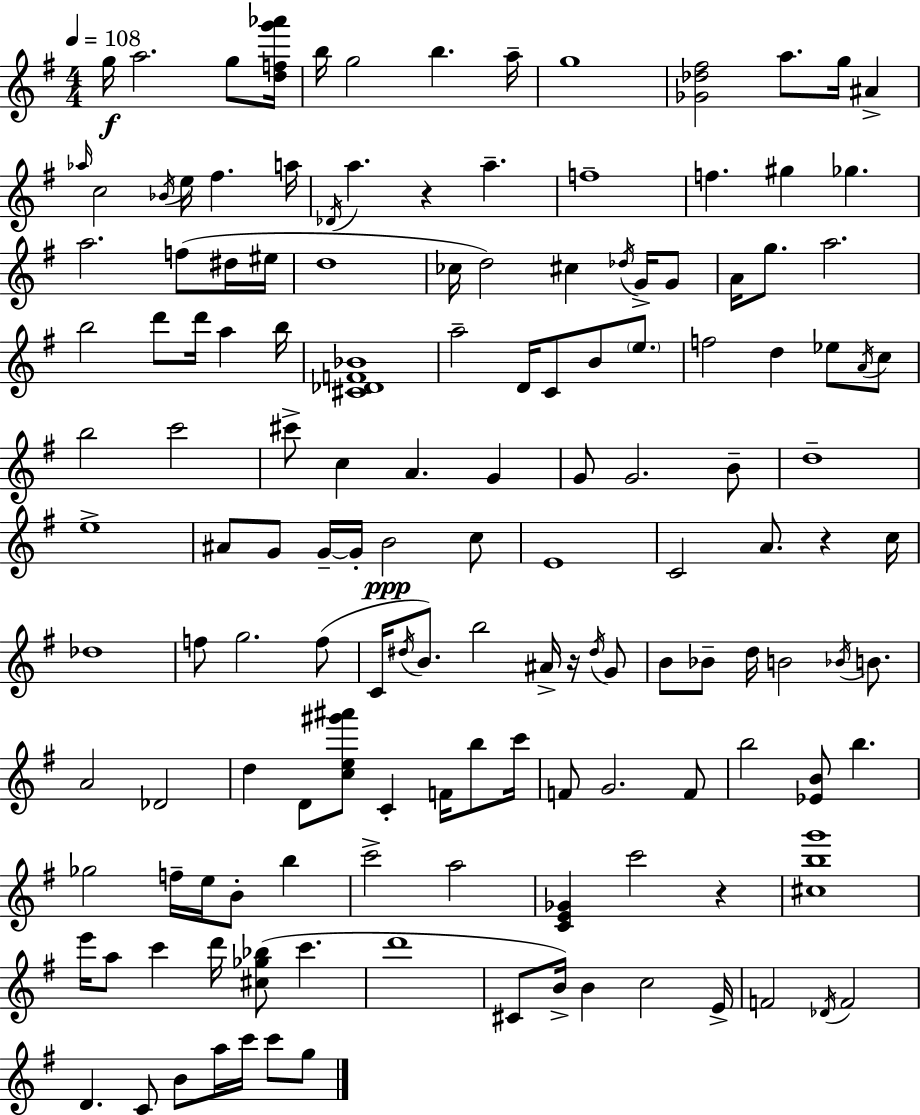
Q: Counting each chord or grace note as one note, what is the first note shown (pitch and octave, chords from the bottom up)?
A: G5